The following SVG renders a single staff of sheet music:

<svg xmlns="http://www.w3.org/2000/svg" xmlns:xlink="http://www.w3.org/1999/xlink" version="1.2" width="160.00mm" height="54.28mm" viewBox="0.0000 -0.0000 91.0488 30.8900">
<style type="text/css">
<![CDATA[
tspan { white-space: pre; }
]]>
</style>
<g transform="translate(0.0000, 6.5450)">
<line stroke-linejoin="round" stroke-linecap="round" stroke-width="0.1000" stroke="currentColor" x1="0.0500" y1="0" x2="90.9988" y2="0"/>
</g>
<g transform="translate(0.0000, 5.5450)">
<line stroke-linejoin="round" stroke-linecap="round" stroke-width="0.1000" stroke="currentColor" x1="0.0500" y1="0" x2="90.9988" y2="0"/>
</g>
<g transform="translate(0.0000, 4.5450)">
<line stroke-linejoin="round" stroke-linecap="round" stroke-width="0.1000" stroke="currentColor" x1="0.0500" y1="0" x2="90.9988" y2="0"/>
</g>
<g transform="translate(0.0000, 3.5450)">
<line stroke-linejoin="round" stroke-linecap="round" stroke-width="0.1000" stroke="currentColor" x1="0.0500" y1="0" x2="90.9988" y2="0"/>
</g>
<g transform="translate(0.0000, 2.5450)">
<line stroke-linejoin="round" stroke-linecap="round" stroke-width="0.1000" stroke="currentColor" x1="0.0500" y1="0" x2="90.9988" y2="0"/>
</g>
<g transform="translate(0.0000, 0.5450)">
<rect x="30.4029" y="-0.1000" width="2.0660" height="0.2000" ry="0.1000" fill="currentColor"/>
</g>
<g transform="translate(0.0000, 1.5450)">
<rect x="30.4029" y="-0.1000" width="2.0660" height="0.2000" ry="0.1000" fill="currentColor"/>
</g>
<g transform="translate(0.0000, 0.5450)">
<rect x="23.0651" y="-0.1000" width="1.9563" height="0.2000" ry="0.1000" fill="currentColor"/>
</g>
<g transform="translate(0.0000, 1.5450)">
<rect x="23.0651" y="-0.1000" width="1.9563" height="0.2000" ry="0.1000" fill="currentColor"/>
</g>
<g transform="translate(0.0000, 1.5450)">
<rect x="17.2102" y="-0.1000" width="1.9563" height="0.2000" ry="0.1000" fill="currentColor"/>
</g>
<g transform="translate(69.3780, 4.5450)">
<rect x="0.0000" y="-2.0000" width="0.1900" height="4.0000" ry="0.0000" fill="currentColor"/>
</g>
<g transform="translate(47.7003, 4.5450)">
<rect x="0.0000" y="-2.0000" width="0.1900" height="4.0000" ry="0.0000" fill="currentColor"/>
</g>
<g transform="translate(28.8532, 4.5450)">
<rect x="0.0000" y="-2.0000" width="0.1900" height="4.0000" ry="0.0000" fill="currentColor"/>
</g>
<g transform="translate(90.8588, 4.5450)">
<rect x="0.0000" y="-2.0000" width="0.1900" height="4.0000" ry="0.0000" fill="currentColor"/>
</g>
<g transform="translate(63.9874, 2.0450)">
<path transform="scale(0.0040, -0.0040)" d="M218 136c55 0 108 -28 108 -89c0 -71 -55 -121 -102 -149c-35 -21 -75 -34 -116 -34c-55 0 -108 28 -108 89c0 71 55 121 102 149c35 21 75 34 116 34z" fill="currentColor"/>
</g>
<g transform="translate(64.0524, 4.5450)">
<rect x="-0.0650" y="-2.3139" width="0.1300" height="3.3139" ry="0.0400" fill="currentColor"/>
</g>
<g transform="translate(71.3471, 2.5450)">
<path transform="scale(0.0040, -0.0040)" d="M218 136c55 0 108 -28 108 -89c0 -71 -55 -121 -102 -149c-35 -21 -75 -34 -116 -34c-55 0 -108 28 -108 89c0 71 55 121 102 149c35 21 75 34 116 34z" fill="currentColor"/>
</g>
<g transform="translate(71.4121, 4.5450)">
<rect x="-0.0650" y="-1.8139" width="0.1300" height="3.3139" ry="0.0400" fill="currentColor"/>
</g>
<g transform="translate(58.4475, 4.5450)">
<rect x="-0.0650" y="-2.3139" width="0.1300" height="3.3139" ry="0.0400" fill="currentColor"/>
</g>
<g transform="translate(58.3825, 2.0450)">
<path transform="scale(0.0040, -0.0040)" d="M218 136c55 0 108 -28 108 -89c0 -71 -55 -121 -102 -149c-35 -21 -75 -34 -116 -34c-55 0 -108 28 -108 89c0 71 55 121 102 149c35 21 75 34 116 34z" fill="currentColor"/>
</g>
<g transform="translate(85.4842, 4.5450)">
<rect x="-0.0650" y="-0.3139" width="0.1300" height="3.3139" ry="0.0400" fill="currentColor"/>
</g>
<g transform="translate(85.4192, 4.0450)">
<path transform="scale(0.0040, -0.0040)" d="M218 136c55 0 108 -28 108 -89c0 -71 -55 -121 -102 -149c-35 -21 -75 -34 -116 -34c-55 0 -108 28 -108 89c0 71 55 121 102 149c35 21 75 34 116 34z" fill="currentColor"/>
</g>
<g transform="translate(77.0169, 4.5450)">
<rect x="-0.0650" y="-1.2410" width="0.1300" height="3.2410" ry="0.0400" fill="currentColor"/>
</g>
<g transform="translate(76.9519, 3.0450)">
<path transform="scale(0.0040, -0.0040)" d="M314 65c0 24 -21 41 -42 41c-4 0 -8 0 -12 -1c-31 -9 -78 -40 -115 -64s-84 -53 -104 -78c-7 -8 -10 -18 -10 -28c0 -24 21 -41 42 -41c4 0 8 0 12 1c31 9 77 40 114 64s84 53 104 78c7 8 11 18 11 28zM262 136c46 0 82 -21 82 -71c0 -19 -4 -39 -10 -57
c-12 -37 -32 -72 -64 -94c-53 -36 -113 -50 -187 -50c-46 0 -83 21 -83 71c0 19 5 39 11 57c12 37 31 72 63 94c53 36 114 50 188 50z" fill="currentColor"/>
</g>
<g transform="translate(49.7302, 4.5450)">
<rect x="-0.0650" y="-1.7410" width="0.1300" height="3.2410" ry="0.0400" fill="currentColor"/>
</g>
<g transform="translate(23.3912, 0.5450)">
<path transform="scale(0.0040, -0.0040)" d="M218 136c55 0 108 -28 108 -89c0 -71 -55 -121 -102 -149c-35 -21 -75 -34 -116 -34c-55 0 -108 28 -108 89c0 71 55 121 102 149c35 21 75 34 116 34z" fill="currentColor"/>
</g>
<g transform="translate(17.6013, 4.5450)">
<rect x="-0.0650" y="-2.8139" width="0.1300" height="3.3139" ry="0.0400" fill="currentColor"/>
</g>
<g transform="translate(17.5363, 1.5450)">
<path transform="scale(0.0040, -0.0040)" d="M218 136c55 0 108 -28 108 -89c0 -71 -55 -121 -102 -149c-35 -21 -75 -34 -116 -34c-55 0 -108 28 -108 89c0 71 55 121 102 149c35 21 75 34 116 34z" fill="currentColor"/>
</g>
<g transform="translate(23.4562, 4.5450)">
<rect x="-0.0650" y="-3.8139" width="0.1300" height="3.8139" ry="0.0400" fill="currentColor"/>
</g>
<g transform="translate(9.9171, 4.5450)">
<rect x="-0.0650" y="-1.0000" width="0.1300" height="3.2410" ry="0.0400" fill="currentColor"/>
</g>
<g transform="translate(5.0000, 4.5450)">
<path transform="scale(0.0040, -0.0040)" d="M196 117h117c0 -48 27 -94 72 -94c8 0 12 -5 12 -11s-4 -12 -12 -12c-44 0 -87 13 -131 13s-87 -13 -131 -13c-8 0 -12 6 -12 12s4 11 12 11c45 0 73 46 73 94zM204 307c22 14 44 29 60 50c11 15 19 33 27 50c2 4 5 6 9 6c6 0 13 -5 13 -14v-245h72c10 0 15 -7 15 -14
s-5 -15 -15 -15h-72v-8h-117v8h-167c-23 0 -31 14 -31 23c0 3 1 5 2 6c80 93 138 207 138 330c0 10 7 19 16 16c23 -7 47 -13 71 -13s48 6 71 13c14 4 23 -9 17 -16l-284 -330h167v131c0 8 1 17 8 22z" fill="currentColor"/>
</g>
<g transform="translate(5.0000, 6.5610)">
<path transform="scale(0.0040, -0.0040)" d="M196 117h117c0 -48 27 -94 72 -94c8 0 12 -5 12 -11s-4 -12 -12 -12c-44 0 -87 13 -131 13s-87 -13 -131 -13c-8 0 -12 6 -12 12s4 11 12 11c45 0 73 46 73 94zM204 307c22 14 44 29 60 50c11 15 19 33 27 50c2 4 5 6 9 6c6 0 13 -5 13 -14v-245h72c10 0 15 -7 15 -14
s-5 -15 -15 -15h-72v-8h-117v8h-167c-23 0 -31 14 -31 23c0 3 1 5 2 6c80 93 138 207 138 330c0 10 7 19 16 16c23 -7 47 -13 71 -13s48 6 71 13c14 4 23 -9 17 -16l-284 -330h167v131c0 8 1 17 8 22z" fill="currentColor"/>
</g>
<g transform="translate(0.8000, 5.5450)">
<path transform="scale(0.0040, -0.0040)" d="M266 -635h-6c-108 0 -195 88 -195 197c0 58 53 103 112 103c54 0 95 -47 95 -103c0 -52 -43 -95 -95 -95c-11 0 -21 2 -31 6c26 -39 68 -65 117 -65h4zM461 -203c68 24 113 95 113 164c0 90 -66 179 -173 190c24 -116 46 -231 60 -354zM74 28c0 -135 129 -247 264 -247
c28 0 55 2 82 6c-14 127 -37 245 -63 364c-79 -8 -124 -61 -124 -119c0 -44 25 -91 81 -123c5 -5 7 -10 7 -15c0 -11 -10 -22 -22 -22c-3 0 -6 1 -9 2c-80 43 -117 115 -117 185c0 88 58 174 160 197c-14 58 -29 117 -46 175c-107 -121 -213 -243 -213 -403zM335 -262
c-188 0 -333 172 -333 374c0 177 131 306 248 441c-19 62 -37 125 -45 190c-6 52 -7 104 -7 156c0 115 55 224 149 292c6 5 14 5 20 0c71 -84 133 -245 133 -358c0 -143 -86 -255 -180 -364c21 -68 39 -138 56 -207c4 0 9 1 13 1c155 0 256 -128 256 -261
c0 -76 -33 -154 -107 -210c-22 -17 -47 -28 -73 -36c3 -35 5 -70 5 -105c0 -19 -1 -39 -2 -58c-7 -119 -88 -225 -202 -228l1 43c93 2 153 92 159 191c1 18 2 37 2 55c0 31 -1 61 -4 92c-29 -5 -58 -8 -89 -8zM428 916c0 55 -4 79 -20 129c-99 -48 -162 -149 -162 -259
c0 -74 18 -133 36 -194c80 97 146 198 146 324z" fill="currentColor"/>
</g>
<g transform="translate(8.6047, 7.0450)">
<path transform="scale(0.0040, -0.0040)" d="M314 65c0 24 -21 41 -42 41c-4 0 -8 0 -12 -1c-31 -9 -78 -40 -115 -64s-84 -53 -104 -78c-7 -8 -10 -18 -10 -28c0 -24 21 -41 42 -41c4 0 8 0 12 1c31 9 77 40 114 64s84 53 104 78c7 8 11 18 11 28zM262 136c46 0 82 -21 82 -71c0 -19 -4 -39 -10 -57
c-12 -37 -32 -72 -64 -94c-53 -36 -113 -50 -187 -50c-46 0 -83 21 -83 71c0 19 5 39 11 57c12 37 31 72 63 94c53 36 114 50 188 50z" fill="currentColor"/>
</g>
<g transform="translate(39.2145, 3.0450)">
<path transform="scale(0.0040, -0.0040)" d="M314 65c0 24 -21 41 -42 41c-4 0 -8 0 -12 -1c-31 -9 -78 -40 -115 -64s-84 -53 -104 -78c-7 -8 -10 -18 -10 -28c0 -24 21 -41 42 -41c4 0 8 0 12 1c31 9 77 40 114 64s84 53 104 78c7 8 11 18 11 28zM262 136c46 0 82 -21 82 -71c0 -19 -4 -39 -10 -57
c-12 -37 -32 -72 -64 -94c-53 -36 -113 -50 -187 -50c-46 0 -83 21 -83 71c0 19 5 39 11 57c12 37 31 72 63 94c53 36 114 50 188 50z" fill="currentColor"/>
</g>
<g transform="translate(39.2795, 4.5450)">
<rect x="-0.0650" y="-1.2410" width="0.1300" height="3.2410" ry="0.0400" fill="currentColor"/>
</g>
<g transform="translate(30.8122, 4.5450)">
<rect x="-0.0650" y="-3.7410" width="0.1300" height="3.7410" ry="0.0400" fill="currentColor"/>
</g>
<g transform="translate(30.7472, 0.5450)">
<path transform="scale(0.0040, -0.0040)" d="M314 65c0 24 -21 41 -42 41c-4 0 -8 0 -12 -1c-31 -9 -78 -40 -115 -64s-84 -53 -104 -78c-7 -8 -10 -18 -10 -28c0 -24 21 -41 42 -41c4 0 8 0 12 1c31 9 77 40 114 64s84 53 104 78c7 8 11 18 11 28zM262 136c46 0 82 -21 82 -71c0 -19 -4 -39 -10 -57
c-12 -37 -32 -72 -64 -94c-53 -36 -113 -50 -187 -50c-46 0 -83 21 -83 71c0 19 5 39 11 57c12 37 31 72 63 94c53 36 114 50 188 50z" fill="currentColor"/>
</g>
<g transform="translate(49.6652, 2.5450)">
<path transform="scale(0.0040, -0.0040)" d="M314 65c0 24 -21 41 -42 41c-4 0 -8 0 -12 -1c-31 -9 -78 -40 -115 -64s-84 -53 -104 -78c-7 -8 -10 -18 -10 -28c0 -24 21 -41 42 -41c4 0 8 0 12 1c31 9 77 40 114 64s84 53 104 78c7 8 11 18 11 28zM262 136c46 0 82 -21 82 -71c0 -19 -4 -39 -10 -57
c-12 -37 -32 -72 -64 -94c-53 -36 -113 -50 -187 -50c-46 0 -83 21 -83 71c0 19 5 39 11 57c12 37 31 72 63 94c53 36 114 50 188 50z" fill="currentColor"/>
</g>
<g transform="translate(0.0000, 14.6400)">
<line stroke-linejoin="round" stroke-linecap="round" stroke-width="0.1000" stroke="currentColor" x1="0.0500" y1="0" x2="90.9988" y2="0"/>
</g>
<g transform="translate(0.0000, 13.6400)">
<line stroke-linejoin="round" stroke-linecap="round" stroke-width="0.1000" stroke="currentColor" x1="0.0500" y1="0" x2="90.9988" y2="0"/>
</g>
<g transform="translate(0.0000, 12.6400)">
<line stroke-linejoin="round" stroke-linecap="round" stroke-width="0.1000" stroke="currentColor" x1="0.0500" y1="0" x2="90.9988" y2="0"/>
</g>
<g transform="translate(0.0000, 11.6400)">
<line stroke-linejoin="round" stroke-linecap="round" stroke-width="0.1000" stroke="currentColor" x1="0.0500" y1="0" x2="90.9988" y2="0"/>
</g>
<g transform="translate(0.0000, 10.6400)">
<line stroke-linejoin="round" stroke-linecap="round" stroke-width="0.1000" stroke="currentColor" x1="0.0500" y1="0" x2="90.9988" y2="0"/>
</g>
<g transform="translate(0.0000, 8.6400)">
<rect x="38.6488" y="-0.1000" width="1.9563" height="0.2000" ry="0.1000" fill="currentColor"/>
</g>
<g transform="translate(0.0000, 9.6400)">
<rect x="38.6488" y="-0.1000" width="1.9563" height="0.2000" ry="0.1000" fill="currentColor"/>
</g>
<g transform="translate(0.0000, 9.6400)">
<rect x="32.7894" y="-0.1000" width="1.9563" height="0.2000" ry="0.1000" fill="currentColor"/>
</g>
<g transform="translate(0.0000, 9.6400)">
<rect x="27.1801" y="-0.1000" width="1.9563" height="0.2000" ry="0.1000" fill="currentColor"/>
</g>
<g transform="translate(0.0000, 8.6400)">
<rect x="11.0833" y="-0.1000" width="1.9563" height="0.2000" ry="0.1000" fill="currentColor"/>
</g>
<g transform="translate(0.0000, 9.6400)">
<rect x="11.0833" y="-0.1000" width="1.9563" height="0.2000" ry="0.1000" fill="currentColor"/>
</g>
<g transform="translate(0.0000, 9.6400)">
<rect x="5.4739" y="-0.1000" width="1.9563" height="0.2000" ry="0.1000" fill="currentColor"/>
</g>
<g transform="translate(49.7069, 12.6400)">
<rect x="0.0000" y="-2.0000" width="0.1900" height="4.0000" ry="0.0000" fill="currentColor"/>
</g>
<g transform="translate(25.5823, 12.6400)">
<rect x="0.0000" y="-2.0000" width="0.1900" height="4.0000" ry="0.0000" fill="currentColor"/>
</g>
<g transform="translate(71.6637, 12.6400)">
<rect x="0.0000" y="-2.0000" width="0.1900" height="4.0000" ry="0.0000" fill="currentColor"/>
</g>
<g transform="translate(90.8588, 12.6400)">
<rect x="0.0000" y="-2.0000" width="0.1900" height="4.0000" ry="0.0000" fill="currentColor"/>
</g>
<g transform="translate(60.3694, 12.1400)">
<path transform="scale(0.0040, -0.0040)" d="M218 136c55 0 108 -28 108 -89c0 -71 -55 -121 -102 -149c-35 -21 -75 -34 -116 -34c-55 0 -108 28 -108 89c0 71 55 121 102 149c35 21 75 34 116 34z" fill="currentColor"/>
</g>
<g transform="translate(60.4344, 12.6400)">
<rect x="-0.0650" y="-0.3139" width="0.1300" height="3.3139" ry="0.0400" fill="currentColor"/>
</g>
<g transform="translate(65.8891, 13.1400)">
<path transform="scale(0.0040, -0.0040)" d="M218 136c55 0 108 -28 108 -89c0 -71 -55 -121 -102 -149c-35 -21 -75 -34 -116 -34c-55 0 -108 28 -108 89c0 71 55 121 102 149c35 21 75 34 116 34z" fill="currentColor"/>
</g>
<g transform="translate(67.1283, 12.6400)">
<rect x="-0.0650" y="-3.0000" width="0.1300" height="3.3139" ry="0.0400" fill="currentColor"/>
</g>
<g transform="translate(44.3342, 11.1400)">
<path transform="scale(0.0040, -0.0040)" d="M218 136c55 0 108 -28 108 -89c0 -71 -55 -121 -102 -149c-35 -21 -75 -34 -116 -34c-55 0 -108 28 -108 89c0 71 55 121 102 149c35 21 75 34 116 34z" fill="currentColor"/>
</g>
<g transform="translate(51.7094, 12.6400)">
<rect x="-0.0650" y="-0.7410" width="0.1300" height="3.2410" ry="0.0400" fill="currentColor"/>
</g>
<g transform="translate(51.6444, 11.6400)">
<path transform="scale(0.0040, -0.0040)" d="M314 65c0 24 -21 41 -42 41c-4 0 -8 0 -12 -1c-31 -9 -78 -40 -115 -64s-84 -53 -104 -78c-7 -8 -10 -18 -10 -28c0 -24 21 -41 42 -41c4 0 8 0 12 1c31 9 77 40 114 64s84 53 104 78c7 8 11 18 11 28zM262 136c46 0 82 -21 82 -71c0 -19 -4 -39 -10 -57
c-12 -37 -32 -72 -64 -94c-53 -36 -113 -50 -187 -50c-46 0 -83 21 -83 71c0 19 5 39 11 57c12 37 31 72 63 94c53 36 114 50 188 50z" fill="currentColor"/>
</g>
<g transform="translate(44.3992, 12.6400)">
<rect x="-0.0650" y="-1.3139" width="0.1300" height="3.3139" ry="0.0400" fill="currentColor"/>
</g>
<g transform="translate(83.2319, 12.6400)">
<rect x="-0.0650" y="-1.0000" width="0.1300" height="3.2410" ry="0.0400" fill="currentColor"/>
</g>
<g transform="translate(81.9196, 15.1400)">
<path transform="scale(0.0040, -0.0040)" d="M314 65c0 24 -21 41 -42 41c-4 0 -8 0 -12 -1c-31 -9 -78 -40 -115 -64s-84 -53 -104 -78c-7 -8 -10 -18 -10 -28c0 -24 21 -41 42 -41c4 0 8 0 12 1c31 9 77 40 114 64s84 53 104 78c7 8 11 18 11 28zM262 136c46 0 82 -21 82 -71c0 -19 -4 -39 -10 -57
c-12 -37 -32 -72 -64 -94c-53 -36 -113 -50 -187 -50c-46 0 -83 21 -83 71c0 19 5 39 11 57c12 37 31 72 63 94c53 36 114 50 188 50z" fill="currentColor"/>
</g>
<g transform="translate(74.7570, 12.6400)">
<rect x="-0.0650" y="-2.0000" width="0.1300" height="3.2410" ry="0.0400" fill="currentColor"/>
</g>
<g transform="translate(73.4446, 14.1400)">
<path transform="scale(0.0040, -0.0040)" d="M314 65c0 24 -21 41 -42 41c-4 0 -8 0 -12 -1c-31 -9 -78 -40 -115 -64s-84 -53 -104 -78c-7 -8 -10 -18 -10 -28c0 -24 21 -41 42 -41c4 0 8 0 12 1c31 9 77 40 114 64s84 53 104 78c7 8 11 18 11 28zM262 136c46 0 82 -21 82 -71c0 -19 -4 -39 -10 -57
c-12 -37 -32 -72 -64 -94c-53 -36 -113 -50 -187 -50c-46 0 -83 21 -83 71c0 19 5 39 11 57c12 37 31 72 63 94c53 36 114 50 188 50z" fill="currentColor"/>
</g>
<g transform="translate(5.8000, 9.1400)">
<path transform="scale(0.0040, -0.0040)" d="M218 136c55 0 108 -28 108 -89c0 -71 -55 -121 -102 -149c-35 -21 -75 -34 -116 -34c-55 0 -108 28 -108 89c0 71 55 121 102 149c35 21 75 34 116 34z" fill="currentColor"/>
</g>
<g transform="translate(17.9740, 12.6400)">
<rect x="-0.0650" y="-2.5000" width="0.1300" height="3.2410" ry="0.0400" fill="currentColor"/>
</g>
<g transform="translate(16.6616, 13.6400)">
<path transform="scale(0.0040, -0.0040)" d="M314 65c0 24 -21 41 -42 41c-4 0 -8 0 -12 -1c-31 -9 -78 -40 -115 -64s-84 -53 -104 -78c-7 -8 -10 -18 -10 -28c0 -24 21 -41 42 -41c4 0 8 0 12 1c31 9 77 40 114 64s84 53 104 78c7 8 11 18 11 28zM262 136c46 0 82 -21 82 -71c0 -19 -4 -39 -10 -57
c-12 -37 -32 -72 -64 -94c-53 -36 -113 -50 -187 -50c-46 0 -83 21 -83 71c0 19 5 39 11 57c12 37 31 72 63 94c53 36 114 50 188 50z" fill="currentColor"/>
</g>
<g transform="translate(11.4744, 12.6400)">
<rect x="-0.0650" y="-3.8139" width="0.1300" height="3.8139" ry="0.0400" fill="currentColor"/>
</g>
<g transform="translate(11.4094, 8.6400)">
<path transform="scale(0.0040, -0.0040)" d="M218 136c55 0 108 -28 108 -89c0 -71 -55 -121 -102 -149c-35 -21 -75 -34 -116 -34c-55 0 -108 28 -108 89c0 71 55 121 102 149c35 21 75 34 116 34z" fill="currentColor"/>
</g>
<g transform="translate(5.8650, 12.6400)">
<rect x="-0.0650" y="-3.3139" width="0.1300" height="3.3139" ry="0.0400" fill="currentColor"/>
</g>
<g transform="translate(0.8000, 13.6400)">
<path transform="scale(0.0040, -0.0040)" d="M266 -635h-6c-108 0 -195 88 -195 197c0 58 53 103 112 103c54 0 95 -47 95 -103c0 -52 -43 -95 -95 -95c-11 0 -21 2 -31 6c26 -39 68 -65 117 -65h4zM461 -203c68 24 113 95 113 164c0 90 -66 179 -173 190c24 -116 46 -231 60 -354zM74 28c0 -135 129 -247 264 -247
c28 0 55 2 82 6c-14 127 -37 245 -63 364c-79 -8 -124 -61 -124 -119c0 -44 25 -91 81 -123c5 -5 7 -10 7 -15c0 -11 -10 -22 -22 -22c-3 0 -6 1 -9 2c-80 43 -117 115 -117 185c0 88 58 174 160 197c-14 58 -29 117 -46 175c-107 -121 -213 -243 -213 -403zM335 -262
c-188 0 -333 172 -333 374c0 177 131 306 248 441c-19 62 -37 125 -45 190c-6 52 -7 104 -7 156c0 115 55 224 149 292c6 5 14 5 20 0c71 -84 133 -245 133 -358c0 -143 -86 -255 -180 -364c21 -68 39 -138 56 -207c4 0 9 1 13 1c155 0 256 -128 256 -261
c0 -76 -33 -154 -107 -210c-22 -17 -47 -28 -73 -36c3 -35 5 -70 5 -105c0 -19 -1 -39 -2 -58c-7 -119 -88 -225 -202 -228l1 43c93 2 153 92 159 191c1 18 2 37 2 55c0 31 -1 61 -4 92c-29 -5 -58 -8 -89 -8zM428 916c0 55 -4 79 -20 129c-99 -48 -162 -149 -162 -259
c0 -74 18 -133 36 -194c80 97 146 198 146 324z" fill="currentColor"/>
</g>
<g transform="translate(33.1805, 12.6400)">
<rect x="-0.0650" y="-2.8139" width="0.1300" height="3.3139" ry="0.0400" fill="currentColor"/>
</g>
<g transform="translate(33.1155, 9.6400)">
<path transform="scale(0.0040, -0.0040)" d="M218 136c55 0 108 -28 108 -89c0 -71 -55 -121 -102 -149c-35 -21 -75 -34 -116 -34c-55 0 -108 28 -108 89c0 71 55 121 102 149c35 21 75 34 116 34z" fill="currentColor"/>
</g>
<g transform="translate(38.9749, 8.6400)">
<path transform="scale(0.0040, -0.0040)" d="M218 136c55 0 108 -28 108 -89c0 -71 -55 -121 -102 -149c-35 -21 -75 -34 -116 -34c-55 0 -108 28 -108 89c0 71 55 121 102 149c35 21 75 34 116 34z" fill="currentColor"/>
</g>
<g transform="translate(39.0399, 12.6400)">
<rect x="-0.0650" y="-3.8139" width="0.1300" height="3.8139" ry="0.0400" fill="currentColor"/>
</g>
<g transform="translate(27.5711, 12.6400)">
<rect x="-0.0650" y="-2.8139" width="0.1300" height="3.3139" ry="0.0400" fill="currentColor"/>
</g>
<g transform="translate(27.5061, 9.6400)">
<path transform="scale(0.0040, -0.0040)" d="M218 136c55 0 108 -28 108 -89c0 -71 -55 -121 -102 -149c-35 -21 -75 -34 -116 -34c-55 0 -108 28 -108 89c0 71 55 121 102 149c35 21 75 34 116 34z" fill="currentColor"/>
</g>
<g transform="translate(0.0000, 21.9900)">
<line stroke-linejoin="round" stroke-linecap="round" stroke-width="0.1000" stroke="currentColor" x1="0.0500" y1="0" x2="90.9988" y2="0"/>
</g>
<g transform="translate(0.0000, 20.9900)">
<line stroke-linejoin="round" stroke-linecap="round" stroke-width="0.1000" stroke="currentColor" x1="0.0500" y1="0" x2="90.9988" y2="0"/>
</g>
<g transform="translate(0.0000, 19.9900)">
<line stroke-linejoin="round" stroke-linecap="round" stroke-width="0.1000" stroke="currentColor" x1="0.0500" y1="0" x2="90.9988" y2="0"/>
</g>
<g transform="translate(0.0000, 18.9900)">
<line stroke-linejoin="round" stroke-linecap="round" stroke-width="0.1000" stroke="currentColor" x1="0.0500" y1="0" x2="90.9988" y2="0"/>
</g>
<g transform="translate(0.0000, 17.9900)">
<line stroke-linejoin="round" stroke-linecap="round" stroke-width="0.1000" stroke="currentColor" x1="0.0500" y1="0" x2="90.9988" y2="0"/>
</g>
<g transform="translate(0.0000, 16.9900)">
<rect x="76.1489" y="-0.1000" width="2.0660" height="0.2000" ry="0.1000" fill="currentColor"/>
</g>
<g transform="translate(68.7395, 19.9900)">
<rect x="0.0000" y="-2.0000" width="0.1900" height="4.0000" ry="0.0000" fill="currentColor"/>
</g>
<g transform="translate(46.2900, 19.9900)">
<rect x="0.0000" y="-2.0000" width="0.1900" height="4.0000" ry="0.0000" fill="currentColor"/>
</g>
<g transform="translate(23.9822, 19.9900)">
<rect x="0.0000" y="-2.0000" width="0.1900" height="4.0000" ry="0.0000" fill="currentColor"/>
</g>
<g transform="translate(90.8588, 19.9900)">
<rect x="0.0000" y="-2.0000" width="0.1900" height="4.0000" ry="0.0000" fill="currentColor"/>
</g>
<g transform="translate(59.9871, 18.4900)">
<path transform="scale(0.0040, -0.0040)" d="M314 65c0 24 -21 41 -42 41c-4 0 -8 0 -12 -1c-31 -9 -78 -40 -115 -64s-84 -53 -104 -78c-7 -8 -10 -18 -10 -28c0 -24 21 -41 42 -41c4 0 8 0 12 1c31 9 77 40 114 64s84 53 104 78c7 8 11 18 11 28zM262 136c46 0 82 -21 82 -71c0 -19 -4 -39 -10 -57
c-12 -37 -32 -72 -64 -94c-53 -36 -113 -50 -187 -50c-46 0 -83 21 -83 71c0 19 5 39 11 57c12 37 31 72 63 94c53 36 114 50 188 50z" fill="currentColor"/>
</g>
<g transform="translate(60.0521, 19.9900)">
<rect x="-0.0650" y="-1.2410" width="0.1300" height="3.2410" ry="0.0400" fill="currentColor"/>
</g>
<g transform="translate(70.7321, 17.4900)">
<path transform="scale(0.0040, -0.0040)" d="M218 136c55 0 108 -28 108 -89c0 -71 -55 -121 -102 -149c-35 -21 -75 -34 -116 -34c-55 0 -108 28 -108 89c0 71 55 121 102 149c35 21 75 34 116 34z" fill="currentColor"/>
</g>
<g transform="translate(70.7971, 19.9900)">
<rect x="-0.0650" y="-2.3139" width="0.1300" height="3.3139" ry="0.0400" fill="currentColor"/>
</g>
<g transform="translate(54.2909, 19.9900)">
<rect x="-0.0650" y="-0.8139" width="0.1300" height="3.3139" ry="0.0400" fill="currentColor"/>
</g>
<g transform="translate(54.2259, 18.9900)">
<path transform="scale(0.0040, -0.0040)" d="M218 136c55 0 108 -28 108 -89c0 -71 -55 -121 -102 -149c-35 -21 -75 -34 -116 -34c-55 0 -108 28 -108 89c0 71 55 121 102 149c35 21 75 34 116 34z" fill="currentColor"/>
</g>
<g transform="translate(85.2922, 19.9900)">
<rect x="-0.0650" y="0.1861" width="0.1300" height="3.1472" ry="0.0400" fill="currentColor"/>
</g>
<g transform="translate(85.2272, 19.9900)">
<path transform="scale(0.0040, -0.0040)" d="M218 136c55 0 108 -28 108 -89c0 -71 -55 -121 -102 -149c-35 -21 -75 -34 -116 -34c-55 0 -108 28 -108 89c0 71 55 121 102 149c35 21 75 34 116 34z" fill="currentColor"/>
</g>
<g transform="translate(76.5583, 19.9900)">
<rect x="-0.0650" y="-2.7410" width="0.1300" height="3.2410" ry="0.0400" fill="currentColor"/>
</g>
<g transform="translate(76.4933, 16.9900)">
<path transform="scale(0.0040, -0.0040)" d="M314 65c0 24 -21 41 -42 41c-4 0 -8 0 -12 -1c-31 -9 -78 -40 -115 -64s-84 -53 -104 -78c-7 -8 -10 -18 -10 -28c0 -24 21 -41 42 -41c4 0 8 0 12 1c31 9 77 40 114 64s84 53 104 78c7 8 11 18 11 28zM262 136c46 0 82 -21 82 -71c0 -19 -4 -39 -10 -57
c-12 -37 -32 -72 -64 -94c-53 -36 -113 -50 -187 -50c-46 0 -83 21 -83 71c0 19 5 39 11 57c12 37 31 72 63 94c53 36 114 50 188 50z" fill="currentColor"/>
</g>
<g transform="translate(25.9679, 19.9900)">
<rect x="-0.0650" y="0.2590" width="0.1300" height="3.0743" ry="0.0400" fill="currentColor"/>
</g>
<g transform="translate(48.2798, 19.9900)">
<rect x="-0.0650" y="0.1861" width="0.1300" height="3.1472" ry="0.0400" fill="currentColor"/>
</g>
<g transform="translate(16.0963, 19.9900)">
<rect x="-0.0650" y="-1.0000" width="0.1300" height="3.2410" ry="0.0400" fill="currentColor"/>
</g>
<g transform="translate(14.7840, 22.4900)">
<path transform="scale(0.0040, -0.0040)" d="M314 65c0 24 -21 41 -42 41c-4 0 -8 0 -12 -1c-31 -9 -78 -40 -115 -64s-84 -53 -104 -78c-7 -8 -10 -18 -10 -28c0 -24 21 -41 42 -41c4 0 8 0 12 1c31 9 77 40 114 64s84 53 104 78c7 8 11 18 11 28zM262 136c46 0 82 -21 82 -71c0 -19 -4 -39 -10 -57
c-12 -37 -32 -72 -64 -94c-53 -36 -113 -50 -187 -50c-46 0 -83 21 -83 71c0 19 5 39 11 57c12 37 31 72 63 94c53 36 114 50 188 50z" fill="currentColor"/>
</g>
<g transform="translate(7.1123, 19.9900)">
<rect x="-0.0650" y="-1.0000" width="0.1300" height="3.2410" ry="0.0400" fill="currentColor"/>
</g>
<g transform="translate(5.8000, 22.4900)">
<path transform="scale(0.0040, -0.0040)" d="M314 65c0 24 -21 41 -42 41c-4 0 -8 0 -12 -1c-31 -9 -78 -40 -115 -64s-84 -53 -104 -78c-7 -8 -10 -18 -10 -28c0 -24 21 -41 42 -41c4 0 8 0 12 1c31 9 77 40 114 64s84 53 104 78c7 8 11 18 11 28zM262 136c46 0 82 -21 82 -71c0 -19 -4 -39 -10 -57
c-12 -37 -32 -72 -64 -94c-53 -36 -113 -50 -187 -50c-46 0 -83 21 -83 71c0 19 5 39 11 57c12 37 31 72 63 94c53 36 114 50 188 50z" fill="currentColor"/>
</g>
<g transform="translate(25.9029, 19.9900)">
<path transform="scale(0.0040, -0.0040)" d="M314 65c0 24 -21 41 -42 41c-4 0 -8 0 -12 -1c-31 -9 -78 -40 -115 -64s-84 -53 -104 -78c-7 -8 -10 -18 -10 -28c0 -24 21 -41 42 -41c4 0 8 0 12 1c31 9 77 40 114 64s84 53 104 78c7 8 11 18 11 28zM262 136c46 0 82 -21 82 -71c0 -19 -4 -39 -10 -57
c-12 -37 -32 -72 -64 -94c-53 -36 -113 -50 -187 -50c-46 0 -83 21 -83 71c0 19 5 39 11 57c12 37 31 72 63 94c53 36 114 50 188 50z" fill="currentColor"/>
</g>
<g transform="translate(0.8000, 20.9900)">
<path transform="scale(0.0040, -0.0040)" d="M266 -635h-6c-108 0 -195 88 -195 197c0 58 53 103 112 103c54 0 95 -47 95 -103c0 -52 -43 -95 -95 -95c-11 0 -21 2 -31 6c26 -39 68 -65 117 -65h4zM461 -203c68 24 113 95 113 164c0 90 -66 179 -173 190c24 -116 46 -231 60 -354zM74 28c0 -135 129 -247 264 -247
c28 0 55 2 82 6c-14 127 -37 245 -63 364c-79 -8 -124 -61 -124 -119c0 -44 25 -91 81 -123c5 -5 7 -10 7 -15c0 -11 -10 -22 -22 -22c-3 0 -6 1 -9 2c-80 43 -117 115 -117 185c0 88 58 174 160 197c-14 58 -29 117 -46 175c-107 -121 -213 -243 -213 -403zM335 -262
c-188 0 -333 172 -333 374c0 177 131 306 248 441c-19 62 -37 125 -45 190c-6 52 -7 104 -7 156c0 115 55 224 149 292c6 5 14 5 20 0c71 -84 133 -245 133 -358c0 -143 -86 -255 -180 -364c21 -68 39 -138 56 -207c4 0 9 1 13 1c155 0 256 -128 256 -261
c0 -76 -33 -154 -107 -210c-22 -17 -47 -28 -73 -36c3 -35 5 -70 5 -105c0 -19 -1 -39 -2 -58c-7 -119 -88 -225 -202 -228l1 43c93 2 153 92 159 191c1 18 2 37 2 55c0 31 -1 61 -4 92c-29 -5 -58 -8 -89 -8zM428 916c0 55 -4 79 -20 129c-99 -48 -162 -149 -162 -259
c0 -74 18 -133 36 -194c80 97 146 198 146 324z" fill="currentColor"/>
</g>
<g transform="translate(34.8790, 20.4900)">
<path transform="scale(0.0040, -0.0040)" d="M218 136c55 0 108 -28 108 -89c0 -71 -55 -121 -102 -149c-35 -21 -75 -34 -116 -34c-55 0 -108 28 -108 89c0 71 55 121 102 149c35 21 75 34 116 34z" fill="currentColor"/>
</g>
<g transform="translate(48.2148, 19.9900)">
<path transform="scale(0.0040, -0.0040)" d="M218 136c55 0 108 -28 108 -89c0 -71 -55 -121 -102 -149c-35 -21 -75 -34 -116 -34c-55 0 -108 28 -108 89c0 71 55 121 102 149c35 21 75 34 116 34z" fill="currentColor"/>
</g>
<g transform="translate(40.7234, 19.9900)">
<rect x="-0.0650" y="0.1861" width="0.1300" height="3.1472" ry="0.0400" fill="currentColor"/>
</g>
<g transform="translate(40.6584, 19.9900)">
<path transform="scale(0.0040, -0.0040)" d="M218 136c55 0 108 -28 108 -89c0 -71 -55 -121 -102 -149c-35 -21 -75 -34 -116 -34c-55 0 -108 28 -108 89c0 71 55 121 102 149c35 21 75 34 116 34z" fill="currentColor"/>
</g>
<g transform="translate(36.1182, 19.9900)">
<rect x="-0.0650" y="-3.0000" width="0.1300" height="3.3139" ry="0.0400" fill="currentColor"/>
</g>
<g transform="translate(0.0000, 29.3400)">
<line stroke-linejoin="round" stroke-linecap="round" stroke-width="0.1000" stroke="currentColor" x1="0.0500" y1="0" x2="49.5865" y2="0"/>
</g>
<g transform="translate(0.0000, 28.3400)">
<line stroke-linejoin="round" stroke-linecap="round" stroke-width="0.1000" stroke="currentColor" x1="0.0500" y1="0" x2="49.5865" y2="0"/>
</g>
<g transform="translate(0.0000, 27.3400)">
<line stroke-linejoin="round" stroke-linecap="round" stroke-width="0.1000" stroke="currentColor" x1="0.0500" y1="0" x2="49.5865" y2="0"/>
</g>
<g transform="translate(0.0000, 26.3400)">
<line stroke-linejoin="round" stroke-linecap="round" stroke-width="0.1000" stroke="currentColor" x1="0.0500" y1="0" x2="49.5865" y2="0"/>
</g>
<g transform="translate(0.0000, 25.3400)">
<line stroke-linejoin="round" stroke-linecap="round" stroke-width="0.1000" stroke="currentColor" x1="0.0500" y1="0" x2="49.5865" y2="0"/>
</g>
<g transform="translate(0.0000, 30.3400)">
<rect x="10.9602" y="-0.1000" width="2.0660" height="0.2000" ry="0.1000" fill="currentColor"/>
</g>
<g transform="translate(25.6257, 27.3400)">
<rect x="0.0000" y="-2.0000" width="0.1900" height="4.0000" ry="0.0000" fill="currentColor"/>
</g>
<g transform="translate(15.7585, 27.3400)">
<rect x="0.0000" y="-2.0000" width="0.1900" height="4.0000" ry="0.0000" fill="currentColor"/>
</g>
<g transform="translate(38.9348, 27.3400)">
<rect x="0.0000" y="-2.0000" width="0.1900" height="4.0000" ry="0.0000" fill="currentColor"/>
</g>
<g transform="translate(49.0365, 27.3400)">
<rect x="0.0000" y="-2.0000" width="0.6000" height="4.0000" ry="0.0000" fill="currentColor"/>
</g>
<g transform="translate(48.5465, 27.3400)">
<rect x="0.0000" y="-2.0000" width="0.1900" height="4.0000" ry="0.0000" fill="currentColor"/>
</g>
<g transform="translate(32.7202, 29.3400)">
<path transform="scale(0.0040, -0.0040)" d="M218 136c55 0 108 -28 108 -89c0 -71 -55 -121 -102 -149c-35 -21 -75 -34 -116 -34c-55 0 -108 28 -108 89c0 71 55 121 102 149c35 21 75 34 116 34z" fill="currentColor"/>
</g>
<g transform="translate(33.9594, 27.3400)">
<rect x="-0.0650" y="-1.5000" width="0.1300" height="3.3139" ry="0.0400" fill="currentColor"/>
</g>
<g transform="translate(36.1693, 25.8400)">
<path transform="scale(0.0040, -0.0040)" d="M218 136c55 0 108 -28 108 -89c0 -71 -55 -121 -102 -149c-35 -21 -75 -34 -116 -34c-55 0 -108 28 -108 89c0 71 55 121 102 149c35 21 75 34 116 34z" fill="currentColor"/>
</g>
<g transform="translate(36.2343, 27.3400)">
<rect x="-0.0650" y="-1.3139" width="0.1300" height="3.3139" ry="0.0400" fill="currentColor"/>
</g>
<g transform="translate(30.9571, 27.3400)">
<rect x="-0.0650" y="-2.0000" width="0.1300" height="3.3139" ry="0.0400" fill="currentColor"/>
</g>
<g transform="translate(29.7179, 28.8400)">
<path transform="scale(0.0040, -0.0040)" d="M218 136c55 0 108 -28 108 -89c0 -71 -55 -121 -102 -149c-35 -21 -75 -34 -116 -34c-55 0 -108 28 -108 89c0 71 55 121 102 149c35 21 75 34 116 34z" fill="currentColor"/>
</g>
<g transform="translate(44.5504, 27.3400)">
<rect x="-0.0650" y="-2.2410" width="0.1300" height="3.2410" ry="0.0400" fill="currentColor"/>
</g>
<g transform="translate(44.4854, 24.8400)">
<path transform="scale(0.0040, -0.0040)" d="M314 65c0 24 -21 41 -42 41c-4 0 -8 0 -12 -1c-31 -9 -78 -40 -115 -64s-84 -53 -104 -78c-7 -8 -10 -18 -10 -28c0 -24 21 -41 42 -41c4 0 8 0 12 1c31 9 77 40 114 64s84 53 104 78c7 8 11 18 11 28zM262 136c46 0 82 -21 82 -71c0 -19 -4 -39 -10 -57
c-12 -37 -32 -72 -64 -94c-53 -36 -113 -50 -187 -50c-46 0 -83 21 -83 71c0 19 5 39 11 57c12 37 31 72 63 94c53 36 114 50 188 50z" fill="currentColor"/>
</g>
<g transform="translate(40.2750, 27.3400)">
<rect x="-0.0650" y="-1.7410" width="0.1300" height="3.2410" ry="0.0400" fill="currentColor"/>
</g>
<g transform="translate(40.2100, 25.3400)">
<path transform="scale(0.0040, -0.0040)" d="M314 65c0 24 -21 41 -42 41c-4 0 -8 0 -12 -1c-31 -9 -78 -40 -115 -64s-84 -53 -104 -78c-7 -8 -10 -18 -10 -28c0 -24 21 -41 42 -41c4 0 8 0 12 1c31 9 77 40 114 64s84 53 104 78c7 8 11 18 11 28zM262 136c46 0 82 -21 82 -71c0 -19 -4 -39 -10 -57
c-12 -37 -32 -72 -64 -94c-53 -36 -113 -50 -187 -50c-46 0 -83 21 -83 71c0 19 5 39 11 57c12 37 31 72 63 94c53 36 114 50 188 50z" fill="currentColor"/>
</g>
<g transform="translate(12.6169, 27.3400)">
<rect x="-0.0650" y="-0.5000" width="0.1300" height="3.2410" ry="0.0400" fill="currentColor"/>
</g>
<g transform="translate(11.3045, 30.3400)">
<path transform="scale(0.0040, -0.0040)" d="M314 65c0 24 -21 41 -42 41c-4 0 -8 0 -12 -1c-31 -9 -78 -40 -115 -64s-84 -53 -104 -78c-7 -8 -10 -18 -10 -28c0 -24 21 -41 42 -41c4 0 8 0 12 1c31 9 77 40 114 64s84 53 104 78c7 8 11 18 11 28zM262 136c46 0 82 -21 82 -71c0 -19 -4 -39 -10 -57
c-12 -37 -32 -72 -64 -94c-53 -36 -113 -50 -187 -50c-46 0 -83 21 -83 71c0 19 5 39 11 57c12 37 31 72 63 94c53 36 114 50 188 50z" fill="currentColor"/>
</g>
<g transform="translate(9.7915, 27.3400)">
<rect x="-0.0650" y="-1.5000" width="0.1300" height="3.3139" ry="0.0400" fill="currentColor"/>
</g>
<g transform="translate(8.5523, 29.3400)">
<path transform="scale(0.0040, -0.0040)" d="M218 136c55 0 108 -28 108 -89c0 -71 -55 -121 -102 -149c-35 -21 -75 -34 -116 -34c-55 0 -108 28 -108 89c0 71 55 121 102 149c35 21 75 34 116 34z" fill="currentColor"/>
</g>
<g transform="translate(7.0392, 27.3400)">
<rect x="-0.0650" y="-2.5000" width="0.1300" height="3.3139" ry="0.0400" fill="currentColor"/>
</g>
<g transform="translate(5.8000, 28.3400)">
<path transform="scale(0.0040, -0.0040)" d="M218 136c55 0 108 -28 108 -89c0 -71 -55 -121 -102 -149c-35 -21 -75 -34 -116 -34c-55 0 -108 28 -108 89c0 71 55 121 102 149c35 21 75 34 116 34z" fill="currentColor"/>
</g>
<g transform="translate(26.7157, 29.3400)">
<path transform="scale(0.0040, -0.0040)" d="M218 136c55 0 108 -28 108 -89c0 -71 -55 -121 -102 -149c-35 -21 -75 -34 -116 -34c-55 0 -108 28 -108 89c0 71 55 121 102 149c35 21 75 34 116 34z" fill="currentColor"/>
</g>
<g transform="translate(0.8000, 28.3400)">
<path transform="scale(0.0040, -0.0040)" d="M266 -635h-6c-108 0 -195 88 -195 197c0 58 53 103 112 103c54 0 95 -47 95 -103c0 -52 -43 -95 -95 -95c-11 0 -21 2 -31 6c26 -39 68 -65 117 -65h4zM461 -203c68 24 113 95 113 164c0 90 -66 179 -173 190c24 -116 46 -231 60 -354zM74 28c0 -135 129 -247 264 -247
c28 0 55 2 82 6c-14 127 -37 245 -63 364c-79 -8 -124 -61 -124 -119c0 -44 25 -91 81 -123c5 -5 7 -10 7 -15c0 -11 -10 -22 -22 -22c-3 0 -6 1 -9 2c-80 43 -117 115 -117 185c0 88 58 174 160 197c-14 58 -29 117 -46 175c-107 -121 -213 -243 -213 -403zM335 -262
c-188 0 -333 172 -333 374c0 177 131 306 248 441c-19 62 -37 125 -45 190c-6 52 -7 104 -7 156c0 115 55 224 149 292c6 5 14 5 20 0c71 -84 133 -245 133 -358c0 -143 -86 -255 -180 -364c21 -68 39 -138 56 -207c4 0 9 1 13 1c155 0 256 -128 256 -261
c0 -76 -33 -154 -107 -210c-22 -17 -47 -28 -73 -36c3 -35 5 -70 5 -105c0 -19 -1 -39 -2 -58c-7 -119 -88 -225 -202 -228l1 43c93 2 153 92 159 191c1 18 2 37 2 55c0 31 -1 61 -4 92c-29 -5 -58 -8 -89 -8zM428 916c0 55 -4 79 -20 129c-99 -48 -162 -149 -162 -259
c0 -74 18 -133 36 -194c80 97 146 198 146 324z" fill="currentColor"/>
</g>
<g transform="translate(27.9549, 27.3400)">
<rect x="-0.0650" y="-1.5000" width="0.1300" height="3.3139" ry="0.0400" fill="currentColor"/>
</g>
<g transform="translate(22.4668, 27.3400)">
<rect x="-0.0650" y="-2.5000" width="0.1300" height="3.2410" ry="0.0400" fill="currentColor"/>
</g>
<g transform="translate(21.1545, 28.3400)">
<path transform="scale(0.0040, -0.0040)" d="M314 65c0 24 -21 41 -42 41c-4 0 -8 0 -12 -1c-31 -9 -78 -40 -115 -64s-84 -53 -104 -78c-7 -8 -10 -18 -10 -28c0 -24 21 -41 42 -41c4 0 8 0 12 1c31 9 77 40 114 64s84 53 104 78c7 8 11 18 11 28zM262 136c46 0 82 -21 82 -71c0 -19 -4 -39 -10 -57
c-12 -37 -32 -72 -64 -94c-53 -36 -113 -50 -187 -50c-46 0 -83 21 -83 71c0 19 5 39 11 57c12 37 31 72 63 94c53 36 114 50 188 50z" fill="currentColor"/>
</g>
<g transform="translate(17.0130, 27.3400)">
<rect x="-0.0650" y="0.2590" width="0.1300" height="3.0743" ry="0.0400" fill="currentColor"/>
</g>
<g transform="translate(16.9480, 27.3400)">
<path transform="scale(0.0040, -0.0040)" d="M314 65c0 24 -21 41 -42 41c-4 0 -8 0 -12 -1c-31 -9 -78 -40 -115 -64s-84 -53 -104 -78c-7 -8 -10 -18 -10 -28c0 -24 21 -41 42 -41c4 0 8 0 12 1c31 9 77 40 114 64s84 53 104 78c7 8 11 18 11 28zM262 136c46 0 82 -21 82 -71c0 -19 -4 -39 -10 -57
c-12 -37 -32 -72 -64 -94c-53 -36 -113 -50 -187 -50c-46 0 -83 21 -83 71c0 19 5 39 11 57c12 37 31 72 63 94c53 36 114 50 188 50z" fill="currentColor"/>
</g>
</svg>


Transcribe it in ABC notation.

X:1
T:
M:4/4
L:1/8
K:C
D4 a2 c'2 | c'4 e4 | f4 g2 g2 | f2 e4 c2 |
b2 c'2 G4 | a2 a2 c'2 e2 | d4 c2 A2 | F4 D4 |
D4 D4 | B4 A2 B2 | B2 d2 e4 | g2 a4 B2 |
G2 E2 C4 | B4 G4 | E2 F2 E2 e2 | f4 g4 |]